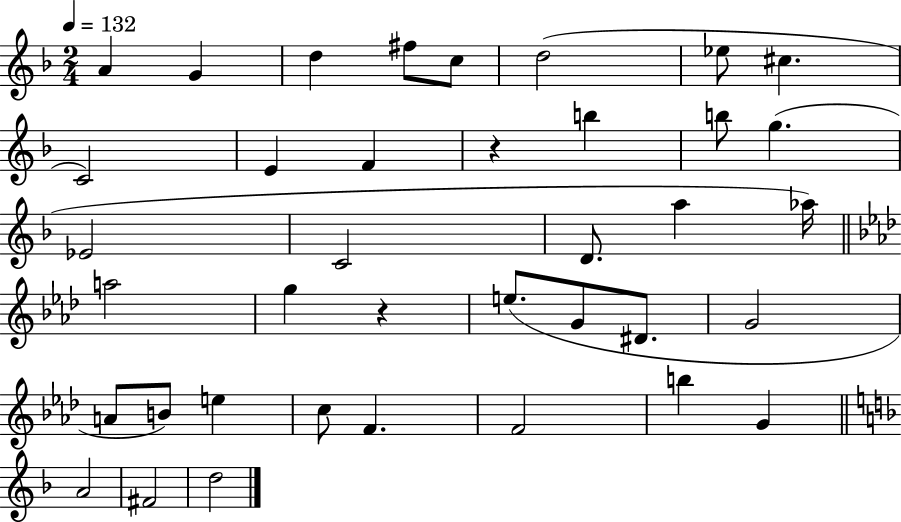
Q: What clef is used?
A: treble